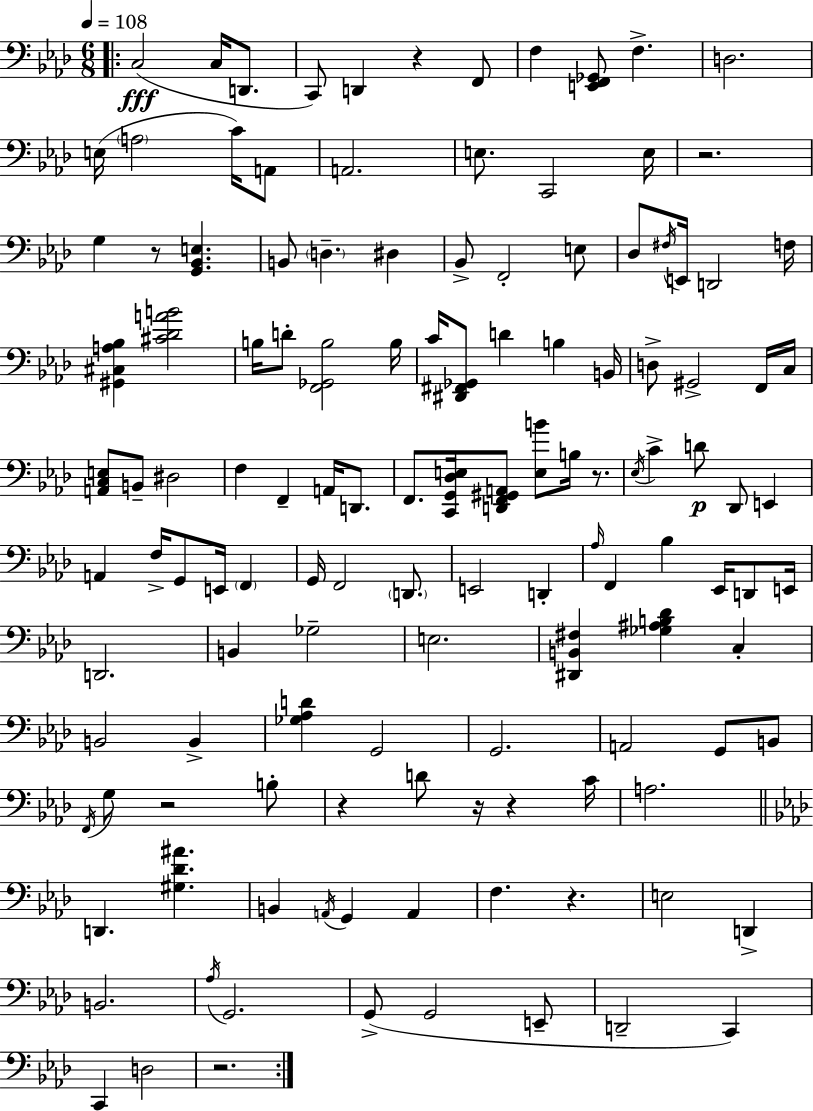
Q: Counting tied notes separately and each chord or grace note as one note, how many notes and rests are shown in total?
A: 129